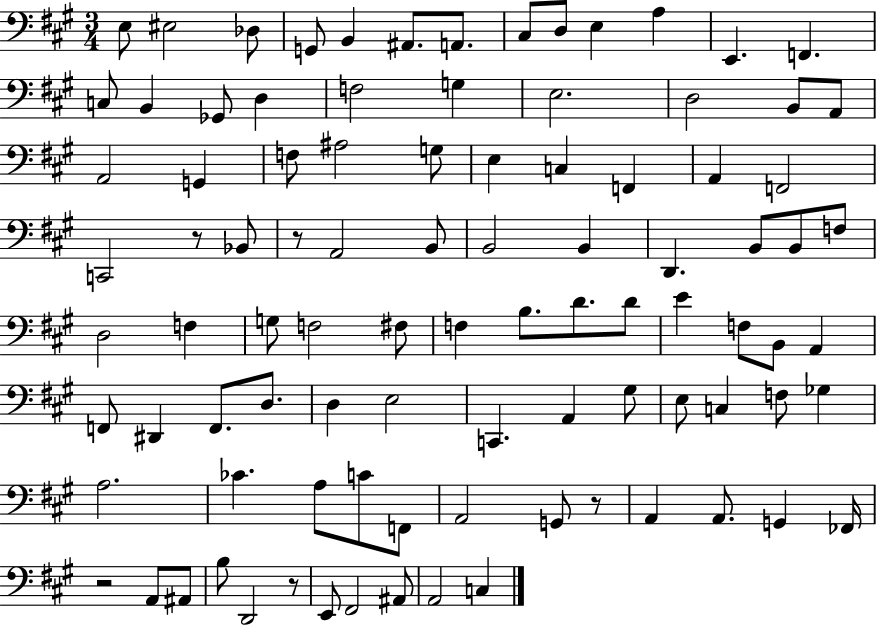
E3/e E#3/h Db3/e G2/e B2/q A#2/e. A2/e. C#3/e D3/e E3/q A3/q E2/q. F2/q. C3/e B2/q Gb2/e D3/q F3/h G3/q E3/h. D3/h B2/e A2/e A2/h G2/q F3/e A#3/h G3/e E3/q C3/q F2/q A2/q F2/h C2/h R/e Bb2/e R/e A2/h B2/e B2/h B2/q D2/q. B2/e B2/e F3/e D3/h F3/q G3/e F3/h F#3/e F3/q B3/e. D4/e. D4/e E4/q F3/e B2/e A2/q F2/e D#2/q F2/e. D3/e. D3/q E3/h C2/q. A2/q G#3/e E3/e C3/q F3/e Gb3/q A3/h. Cb4/q. A3/e C4/e F2/e A2/h G2/e R/e A2/q A2/e. G2/q Fb2/s R/h A2/e A#2/e B3/e D2/h R/e E2/e F#2/h A#2/e A2/h C3/q